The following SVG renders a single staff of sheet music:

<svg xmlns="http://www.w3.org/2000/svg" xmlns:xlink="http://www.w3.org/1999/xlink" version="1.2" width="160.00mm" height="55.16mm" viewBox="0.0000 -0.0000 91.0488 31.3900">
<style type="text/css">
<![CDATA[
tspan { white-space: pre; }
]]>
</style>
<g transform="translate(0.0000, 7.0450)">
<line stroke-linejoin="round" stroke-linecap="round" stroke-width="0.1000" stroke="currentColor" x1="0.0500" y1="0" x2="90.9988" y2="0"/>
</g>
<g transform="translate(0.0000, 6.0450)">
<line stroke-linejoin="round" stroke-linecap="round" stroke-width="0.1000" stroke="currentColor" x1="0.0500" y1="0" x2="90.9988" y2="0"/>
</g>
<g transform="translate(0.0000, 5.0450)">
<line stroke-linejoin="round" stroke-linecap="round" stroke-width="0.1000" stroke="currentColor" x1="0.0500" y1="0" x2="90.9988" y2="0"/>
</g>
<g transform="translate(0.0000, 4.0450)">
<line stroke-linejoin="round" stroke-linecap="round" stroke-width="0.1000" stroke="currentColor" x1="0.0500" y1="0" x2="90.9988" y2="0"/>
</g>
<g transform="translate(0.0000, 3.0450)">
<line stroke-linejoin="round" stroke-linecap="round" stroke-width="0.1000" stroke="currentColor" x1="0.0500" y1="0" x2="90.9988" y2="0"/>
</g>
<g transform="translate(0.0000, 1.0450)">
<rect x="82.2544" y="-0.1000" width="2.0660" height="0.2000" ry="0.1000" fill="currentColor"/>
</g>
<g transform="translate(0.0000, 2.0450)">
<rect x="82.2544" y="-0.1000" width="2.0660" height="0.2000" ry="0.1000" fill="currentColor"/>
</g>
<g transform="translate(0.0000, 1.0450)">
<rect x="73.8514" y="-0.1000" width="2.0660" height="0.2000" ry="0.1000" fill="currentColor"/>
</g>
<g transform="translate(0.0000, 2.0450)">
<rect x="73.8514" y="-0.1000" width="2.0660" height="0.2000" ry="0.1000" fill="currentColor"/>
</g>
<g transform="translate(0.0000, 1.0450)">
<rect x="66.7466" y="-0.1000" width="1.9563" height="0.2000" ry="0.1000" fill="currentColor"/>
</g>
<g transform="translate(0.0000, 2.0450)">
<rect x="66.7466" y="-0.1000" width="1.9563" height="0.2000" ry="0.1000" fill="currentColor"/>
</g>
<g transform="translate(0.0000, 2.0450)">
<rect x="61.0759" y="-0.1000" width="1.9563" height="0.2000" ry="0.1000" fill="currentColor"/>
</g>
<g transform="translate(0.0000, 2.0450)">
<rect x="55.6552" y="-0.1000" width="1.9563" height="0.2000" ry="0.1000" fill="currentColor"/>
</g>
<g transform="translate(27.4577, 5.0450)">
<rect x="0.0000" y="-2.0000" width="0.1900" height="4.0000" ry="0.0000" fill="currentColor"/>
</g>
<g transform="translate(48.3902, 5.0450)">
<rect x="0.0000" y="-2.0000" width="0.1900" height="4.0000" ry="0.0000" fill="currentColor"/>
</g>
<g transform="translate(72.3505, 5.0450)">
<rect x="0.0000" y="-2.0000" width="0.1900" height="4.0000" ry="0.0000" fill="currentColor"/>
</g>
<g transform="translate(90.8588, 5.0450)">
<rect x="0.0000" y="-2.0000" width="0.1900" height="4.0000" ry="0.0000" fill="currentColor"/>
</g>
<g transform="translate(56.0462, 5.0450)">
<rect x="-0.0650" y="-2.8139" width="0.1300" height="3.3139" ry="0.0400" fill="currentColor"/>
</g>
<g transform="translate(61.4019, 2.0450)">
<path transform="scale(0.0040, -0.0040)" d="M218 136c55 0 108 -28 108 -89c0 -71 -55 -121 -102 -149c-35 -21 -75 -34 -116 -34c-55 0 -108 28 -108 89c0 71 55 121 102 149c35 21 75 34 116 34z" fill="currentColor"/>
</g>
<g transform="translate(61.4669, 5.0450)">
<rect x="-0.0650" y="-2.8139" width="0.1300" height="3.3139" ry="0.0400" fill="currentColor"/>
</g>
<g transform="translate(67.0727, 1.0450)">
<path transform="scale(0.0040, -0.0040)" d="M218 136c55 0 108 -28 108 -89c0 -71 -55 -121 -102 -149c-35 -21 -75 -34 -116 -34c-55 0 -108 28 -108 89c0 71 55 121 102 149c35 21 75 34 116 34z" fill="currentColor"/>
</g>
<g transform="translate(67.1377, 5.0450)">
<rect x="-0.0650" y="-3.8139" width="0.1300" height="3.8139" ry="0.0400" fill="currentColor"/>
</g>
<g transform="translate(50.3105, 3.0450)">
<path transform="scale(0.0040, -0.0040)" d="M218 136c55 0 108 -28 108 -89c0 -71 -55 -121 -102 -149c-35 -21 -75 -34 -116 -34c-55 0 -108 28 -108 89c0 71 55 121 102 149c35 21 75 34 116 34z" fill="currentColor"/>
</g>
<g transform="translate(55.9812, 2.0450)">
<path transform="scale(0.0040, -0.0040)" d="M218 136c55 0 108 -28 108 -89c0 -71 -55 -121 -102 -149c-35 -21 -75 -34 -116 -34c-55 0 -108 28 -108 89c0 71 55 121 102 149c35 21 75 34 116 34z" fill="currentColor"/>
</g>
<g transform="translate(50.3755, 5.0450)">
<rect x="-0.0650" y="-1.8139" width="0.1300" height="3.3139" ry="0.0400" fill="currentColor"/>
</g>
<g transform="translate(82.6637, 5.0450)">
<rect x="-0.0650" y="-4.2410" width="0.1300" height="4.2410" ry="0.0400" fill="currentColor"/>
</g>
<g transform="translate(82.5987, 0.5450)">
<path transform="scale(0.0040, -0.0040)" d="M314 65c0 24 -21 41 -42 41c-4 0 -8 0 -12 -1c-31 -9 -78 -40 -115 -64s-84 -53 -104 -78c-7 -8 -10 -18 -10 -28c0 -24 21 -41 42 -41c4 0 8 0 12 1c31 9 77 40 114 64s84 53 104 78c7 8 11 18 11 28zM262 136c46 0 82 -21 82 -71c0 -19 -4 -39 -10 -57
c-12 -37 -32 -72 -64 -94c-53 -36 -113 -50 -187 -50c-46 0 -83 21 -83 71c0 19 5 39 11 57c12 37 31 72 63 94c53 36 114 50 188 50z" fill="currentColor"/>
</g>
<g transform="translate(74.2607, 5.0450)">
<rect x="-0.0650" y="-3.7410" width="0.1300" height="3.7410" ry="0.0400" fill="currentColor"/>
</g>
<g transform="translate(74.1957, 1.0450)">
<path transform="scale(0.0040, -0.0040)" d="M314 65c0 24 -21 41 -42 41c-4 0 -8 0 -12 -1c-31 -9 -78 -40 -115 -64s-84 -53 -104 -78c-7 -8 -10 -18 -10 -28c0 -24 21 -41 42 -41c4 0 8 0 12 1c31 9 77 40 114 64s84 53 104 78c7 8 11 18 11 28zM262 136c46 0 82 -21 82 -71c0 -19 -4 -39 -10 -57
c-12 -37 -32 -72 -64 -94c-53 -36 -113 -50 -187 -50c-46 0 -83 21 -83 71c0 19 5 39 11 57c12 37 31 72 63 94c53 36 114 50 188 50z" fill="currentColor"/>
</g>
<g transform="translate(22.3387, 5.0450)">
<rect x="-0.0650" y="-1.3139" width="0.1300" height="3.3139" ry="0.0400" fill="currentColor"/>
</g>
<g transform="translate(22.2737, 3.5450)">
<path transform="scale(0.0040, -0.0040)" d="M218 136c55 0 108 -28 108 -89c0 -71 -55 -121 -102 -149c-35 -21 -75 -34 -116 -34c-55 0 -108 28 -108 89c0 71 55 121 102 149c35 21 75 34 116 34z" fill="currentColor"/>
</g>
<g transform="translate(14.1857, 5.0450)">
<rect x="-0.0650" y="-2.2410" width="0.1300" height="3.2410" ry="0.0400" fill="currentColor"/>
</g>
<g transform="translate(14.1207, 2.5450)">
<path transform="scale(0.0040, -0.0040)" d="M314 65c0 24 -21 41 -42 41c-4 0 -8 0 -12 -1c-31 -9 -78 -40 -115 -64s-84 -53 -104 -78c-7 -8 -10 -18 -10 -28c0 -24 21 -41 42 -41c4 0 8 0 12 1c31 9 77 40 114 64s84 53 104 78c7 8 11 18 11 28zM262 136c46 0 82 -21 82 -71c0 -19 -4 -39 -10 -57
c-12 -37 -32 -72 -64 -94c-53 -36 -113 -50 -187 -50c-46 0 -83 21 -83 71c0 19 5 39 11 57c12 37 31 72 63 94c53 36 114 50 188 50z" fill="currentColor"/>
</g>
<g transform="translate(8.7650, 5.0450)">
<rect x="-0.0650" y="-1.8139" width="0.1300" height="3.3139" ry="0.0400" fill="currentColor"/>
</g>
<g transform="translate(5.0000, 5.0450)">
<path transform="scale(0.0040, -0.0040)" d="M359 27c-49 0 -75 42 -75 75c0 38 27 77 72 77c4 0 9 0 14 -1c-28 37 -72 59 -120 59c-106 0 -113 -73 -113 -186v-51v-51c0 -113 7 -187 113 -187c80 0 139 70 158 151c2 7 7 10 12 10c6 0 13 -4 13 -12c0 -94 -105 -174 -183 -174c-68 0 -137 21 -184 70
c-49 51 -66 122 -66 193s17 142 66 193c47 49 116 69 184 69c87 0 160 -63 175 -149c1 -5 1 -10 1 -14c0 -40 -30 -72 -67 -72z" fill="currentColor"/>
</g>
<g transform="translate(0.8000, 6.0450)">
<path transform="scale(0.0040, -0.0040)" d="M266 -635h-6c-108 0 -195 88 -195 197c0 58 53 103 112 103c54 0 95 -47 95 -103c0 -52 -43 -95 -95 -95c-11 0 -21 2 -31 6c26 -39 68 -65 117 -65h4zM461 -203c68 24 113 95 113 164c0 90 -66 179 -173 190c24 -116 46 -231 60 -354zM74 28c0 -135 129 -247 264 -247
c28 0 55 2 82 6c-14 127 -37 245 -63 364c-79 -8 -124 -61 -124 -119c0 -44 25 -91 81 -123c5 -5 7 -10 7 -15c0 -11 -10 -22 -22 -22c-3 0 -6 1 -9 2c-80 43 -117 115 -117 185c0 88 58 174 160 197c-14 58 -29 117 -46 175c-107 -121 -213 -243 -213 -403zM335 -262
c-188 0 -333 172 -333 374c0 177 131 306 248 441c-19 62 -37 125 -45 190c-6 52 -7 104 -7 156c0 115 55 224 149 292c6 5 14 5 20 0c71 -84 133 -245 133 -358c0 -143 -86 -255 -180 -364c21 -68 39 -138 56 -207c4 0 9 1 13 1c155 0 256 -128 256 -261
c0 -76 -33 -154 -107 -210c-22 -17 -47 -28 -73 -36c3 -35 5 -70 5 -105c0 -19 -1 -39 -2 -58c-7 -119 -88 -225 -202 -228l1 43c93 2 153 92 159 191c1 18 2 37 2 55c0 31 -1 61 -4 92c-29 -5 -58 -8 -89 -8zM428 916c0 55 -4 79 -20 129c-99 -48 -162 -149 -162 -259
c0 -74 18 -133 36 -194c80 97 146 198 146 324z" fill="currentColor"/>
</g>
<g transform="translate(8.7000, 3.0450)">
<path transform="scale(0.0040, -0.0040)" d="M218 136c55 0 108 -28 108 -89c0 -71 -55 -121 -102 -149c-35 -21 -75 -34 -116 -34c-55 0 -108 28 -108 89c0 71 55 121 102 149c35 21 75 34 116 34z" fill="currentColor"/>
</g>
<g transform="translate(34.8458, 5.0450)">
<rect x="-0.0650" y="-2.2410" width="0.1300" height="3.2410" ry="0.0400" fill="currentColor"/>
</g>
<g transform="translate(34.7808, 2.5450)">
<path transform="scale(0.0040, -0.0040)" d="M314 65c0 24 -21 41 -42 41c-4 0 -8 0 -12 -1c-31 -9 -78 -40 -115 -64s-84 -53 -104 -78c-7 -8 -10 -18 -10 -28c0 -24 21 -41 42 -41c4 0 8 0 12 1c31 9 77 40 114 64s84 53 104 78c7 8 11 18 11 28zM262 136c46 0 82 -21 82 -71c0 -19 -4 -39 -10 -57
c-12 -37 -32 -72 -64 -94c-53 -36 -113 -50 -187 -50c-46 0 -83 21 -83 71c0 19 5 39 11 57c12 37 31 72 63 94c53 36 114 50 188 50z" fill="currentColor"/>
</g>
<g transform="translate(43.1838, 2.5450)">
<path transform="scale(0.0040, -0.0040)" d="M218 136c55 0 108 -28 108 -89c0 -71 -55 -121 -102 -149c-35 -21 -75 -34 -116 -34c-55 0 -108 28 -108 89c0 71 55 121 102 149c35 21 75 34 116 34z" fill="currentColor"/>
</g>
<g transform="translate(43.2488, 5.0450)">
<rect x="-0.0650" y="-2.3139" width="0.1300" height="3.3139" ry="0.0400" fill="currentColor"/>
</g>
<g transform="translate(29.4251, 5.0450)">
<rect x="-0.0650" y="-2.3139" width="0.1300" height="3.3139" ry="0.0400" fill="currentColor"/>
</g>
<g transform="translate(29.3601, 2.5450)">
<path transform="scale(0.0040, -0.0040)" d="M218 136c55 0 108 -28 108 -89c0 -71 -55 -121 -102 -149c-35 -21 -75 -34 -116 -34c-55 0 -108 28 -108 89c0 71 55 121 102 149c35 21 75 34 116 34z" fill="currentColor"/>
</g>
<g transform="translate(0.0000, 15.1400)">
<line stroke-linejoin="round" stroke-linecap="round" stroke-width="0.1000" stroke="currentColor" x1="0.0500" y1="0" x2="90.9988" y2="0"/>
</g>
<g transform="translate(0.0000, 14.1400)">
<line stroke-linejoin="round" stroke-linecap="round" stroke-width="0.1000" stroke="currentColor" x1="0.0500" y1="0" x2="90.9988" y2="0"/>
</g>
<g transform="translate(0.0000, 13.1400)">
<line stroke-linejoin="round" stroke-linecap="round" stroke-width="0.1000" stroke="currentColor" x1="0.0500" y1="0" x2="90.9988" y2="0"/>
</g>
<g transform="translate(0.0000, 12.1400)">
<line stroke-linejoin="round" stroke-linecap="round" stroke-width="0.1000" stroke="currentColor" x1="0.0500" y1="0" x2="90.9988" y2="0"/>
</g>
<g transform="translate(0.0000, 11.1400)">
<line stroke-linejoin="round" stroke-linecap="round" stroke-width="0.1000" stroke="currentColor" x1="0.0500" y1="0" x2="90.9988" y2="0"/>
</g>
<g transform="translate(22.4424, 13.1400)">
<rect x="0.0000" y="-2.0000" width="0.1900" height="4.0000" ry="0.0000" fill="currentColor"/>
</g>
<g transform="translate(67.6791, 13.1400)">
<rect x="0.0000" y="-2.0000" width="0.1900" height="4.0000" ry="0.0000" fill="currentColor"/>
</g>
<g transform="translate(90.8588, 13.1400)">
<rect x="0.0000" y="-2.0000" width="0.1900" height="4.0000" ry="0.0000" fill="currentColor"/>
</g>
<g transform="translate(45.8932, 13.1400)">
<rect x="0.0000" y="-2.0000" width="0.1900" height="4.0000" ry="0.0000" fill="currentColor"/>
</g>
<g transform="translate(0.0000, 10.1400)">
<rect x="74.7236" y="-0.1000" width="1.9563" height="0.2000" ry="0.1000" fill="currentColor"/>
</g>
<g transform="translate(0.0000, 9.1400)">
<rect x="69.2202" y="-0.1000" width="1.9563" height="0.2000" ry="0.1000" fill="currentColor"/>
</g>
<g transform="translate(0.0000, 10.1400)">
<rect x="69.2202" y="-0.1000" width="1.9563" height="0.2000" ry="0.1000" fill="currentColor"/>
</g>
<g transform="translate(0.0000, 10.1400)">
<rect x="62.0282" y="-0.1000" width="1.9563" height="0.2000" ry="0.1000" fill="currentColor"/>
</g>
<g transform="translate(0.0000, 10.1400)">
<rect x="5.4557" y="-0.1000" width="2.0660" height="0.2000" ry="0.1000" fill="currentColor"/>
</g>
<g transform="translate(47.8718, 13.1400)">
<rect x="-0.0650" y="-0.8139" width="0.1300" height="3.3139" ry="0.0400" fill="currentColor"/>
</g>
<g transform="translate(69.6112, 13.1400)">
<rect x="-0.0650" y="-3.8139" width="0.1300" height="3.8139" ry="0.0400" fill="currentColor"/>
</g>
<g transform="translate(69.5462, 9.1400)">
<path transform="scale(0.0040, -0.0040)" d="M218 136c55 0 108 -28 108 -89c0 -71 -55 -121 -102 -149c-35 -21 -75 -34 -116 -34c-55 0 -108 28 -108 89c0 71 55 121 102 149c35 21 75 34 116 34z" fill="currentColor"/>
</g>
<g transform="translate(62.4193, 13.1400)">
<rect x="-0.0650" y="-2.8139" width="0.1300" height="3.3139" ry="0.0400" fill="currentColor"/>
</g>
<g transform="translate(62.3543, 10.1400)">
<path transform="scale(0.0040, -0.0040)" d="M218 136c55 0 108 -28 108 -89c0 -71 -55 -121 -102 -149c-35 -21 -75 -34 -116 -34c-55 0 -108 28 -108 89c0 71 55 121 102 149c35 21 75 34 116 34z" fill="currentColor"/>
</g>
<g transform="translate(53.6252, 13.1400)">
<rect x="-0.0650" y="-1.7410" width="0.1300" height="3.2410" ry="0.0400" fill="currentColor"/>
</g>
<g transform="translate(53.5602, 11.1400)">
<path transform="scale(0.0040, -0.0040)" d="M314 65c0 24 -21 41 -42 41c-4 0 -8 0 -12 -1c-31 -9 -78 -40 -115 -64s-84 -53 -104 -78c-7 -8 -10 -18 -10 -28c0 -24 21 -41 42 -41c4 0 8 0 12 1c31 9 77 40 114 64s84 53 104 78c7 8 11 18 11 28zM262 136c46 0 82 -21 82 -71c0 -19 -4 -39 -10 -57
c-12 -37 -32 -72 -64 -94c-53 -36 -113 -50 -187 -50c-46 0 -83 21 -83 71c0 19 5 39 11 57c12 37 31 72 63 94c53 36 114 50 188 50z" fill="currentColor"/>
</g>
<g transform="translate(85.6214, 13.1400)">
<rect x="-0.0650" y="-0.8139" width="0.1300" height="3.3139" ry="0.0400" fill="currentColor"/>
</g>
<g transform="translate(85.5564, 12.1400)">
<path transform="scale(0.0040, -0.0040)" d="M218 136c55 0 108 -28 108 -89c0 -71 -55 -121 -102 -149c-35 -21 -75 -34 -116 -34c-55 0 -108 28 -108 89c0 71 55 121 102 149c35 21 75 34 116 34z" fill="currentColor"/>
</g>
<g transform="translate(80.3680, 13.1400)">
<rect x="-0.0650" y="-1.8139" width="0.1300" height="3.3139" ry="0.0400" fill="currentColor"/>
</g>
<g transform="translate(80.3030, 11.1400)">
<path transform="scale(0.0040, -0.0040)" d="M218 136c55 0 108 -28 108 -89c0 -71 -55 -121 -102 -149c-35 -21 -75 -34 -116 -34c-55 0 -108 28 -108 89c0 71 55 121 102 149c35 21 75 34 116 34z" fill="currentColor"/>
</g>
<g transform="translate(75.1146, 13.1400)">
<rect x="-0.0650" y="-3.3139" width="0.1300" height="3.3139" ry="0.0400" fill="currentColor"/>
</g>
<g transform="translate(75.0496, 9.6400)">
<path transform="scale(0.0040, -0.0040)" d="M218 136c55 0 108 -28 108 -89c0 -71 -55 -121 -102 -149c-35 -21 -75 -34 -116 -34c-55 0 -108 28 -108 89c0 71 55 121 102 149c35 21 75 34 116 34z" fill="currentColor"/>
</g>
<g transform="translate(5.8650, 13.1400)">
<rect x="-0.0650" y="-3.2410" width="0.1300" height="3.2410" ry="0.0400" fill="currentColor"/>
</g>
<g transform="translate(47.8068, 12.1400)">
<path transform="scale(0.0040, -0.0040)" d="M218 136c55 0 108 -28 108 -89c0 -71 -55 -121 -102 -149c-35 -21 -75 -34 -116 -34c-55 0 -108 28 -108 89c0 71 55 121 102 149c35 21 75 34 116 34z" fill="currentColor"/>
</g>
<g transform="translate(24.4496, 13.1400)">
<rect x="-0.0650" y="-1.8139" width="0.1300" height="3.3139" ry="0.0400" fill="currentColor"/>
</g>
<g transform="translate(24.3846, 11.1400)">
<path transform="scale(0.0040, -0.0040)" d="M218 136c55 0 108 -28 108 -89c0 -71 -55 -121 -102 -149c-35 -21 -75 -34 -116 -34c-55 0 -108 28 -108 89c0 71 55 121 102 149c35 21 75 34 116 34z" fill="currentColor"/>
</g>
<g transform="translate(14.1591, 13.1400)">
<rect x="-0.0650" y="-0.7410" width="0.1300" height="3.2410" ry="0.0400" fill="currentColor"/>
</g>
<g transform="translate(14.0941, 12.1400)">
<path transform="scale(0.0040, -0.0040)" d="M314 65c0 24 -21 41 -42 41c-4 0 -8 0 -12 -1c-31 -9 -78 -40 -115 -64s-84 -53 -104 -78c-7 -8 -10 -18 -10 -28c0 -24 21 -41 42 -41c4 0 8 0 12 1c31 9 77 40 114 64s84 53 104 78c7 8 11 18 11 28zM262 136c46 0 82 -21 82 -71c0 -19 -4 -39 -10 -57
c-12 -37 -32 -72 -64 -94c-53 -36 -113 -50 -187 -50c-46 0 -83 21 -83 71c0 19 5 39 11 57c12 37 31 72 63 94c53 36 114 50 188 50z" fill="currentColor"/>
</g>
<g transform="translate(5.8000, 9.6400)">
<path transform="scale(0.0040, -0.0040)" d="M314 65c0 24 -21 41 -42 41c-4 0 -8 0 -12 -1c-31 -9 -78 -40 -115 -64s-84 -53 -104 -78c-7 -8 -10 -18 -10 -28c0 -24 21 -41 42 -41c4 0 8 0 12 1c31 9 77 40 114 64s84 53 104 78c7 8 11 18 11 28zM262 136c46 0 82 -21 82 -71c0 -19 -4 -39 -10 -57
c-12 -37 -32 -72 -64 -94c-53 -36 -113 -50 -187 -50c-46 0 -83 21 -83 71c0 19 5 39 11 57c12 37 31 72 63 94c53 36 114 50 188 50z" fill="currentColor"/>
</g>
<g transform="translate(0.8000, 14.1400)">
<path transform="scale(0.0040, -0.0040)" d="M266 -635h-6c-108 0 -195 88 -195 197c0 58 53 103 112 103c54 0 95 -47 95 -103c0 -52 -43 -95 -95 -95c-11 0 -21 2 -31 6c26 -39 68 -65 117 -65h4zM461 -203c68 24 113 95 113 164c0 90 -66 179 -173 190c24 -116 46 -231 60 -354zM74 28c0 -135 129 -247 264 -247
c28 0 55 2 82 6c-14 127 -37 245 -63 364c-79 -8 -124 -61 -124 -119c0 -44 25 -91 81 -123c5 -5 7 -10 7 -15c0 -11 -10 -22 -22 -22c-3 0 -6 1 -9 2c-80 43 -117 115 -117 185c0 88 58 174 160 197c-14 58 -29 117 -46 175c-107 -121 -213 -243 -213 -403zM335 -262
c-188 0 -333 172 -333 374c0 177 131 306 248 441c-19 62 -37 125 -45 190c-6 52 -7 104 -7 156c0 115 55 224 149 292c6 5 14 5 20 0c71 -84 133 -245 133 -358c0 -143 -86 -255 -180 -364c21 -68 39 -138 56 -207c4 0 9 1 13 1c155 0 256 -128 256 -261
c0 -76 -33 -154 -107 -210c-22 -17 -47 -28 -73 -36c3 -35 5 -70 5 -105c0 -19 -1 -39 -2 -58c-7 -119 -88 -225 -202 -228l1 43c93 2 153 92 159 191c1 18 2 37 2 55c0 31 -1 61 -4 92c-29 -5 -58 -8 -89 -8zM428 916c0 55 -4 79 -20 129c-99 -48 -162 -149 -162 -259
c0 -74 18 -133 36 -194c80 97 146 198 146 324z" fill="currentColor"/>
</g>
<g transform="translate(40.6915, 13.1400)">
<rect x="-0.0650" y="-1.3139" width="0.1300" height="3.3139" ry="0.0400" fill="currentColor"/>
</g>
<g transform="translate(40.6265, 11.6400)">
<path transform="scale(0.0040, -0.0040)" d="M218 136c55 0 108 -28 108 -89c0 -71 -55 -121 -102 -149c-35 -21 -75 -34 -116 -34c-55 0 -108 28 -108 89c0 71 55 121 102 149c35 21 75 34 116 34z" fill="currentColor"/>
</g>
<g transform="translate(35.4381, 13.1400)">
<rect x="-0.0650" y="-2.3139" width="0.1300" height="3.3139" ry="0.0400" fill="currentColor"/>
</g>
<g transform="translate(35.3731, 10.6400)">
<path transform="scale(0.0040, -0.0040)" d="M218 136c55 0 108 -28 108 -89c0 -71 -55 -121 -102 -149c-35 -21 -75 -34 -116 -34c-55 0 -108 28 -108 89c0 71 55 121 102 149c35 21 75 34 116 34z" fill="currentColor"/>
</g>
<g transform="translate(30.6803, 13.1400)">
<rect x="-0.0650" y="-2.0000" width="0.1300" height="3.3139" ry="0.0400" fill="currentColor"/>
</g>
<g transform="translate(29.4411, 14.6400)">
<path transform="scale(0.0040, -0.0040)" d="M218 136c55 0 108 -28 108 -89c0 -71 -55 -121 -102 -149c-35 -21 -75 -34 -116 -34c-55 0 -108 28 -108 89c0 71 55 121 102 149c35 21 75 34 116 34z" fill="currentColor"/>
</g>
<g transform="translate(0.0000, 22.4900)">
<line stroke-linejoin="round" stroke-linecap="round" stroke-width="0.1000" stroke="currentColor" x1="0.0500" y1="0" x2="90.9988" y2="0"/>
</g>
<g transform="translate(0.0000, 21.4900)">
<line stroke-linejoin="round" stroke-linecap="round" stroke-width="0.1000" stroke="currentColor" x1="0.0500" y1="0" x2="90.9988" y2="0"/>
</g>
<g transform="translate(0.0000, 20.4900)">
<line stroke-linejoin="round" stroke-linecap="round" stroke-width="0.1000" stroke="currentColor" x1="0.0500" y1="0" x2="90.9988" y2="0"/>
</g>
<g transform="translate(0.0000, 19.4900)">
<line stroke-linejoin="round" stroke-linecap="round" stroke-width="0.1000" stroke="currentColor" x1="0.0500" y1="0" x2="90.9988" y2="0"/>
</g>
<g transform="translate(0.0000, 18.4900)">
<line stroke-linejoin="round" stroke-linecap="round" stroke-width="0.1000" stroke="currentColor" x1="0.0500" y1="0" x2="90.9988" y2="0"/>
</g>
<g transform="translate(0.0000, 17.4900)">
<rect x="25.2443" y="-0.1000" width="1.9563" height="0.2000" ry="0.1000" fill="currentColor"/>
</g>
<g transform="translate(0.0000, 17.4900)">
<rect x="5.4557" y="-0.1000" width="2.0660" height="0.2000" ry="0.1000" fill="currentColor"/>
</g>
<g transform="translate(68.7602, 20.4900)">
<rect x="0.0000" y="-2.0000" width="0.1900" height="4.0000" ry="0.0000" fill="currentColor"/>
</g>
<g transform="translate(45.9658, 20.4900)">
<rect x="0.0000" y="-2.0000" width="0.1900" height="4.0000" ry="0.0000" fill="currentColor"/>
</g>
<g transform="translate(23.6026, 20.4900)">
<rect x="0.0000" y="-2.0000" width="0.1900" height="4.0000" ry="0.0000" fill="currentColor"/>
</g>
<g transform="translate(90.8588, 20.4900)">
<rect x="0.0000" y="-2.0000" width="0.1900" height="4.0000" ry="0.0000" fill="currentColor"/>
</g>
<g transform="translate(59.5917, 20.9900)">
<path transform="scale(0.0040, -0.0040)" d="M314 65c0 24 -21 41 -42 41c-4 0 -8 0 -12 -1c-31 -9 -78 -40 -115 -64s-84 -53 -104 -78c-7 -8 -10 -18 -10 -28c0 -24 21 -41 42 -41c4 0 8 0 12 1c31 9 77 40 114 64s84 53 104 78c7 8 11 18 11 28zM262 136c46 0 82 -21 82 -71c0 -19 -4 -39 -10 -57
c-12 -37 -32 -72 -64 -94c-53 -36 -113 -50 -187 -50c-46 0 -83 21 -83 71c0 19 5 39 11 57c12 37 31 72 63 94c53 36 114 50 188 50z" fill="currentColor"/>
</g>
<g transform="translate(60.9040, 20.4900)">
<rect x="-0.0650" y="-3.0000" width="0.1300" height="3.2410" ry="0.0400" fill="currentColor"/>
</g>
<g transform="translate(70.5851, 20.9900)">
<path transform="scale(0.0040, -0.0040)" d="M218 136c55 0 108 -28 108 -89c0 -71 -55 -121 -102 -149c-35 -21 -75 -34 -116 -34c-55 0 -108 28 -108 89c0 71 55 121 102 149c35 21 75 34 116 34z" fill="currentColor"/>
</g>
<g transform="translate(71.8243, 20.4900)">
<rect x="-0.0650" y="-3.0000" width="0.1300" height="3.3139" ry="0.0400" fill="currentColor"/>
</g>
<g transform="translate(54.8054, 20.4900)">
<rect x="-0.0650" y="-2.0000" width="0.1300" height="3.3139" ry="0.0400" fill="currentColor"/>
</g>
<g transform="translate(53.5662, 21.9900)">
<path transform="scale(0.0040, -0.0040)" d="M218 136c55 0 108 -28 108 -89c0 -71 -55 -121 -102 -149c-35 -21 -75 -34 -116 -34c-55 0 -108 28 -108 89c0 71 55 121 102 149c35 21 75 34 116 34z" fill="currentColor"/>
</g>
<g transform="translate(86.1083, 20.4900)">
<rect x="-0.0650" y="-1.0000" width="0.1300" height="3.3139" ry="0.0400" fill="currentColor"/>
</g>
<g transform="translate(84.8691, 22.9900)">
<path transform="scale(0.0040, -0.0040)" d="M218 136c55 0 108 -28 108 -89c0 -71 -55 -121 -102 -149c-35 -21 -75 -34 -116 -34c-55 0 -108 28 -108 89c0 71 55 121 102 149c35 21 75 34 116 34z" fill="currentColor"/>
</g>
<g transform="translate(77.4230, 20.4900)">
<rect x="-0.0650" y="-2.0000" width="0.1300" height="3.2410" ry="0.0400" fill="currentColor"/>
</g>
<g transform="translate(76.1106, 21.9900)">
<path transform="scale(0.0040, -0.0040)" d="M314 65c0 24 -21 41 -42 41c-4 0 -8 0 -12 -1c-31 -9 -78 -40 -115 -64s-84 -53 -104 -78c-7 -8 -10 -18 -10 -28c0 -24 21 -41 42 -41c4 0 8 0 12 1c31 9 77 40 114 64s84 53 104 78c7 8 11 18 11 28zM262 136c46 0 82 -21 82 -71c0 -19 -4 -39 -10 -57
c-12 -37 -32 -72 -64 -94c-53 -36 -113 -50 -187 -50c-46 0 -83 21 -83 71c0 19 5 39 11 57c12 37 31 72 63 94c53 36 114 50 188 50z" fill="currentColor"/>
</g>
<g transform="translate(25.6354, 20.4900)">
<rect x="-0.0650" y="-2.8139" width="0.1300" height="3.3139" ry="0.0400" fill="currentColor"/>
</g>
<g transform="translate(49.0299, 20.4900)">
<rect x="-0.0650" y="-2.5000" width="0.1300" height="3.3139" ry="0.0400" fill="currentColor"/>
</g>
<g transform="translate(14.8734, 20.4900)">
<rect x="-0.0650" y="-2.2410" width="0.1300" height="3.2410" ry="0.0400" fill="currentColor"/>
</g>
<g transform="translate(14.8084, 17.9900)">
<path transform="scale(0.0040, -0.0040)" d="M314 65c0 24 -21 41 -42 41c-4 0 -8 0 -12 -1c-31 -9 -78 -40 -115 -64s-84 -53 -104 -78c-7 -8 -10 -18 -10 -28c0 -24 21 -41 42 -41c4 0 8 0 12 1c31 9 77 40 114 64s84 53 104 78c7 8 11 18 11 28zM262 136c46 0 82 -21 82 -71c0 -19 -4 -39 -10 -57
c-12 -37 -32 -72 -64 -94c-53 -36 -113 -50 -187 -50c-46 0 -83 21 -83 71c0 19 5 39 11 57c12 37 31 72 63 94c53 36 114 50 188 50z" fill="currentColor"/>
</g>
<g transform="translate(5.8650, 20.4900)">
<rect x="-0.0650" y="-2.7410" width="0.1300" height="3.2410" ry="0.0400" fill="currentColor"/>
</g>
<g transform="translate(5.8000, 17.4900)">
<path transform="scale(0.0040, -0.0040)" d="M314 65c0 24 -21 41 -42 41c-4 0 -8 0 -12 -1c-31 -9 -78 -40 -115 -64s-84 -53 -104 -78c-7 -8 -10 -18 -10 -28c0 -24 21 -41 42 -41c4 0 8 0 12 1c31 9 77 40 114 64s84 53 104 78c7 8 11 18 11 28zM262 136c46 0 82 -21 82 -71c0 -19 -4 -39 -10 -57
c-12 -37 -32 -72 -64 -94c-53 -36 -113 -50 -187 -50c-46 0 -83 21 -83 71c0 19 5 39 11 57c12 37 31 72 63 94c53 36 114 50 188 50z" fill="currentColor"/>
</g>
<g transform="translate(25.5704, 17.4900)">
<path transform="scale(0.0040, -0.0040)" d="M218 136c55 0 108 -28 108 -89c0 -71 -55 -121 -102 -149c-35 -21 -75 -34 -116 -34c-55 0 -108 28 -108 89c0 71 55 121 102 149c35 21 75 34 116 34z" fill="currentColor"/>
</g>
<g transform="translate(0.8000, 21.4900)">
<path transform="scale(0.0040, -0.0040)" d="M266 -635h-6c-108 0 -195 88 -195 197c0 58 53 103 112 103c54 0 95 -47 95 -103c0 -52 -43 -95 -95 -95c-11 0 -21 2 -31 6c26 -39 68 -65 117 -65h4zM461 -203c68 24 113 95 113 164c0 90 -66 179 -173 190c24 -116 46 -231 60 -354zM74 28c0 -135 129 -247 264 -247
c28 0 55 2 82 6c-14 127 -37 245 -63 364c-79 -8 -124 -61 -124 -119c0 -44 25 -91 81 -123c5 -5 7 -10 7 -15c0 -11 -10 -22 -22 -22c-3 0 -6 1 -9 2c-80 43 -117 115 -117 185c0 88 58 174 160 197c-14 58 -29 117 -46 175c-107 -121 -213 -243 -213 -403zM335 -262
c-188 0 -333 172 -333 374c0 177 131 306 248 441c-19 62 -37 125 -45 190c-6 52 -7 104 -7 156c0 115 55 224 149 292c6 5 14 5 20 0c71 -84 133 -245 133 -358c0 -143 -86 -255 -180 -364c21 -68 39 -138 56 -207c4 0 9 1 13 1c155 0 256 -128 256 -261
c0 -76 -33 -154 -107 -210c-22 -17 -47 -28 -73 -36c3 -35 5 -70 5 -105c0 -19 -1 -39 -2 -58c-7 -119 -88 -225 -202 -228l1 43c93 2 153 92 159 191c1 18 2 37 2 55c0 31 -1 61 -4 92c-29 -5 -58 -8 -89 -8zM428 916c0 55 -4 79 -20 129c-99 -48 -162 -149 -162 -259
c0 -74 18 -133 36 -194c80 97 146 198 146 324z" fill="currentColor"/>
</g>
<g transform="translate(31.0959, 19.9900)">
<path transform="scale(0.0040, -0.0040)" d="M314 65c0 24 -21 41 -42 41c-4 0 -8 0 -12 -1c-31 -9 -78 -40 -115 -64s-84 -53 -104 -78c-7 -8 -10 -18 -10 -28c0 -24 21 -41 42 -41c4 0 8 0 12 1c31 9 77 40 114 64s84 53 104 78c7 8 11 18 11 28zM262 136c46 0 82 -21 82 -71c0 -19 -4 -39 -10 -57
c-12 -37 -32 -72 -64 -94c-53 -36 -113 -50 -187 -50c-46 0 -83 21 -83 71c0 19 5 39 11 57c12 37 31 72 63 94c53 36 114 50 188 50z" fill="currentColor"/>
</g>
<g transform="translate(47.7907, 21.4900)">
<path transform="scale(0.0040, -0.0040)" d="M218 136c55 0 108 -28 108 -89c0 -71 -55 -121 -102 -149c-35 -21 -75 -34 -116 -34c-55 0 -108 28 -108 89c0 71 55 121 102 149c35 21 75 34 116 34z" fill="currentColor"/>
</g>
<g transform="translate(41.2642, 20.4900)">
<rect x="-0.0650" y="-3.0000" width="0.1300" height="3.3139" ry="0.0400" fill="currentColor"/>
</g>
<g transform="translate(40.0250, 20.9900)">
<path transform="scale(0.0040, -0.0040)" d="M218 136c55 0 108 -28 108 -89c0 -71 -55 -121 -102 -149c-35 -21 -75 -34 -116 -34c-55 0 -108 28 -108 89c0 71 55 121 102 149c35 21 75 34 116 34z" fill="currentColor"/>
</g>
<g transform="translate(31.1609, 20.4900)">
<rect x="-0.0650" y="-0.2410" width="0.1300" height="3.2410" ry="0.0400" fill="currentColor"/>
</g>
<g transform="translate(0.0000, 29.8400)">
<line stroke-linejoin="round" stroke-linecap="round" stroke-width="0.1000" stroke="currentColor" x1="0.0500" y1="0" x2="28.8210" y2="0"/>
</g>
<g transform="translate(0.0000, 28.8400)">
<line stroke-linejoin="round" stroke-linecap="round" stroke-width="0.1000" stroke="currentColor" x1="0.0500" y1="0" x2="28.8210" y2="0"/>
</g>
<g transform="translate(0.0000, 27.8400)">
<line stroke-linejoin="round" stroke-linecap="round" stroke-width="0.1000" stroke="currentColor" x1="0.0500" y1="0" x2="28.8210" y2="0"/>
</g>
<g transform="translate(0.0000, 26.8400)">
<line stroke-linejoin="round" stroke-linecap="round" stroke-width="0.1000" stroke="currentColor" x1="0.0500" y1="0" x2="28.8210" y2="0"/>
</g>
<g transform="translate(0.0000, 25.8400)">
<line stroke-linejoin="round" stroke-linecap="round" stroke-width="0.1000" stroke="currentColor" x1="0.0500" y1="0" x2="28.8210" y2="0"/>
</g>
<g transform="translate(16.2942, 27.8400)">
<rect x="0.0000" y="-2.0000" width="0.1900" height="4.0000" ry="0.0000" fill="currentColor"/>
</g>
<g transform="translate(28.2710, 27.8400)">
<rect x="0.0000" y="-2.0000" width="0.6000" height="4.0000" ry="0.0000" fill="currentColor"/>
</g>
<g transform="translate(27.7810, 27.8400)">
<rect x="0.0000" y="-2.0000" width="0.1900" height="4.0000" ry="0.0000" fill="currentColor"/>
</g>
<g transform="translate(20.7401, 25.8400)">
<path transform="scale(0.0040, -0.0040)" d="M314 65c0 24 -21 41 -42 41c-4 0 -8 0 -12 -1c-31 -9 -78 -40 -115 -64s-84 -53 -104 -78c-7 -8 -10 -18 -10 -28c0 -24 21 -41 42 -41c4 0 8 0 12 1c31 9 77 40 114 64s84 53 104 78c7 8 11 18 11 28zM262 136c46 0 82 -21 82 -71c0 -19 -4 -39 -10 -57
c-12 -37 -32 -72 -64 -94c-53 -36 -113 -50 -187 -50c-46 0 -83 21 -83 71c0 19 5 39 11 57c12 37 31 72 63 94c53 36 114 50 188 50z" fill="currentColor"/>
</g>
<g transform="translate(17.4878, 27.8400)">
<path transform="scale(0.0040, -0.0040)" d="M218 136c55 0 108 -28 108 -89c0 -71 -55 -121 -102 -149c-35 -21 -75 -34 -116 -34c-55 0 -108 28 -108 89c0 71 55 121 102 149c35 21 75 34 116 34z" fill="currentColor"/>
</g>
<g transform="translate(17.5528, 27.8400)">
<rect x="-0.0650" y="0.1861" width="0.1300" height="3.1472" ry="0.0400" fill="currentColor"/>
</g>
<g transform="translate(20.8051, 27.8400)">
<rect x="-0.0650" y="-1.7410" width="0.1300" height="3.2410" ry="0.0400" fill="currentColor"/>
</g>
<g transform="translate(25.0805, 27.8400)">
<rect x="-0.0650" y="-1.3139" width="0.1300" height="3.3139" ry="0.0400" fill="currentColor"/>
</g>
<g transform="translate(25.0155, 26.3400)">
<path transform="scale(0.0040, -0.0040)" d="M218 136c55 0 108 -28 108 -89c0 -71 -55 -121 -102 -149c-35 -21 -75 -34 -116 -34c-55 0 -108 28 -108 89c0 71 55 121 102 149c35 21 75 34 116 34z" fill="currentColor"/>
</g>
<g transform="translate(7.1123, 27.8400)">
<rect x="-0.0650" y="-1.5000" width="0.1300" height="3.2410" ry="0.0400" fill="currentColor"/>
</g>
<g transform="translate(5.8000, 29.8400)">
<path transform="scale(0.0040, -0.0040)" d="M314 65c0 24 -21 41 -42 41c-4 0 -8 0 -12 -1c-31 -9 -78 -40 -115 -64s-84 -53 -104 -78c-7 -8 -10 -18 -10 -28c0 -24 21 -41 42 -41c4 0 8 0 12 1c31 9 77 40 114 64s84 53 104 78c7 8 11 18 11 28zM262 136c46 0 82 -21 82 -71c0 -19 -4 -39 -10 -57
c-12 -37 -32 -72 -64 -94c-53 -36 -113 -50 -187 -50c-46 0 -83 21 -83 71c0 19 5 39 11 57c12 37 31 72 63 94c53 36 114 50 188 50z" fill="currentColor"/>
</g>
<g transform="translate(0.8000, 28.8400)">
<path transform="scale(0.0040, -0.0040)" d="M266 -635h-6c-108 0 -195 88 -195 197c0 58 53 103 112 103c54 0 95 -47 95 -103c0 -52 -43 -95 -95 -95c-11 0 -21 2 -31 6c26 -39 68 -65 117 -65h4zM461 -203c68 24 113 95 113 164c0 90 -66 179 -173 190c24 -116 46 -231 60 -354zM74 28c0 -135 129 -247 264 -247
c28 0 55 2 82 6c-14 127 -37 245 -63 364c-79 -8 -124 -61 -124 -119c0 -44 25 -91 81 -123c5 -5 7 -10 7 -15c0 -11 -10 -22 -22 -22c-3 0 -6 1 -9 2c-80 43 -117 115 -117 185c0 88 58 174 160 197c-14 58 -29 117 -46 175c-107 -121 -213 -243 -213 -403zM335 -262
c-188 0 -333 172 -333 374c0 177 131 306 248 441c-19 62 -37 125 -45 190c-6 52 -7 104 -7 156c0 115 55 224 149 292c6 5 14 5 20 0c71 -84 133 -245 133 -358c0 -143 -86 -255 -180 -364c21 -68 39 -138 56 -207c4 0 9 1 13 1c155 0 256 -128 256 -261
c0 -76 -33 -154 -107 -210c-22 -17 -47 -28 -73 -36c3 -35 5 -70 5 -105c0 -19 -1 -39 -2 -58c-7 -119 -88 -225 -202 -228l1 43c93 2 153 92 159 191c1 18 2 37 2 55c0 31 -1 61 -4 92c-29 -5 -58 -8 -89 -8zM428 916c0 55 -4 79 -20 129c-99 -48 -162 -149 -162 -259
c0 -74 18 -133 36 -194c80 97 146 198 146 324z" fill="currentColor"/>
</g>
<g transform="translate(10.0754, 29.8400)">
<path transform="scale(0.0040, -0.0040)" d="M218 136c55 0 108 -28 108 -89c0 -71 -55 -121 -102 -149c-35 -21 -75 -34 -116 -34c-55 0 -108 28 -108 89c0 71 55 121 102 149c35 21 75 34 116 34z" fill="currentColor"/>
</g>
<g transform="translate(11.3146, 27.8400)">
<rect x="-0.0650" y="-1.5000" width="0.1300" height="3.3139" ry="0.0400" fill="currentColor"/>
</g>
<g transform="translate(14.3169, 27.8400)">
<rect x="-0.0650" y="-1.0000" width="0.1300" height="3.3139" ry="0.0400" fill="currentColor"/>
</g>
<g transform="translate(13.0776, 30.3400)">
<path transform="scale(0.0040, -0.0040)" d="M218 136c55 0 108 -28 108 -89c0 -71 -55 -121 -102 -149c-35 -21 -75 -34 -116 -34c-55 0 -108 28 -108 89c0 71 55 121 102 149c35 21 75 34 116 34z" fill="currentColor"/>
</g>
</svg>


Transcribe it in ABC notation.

X:1
T:
M:C
L:1/8
K:C
f2 g4 e2 | g2 g4 g2 | f2 a2 a2 c'2 | c'4 d'4 |
b4 d4 | f2 F2 g2 e2 | d2 f4 a2 | c'2 b2 f2 d2 |
a4 g4 | a2 c4 A2 | G2 F2 A4 | A2 F4 D2 |
E4 E2 D2 | B2 f4 e2 |]